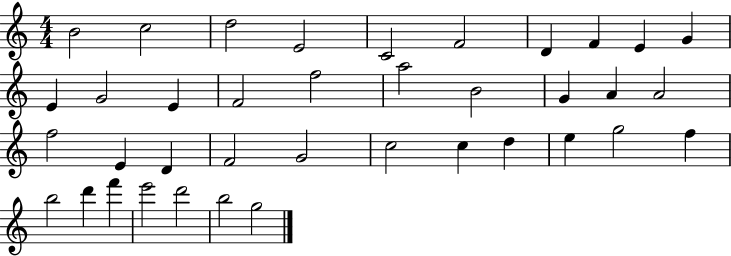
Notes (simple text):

B4/h C5/h D5/h E4/h C4/h F4/h D4/q F4/q E4/q G4/q E4/q G4/h E4/q F4/h F5/h A5/h B4/h G4/q A4/q A4/h F5/h E4/q D4/q F4/h G4/h C5/h C5/q D5/q E5/q G5/h F5/q B5/h D6/q F6/q E6/h D6/h B5/h G5/h